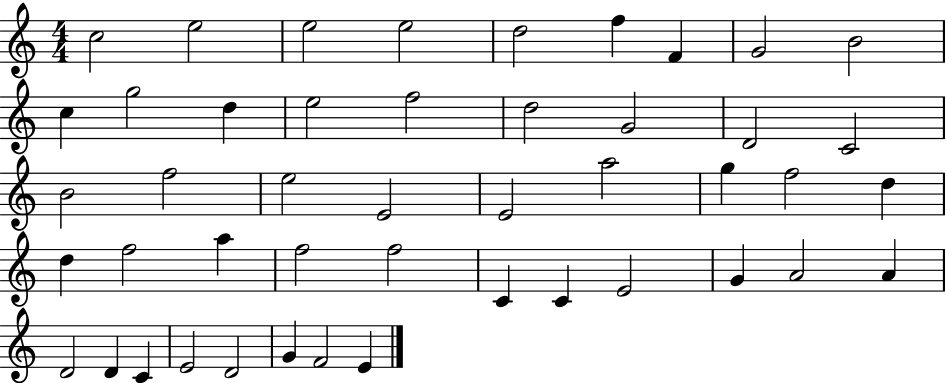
X:1
T:
M:4/4
L:1/8
K:C
c4 e4 | e4 e4 | d4 f2 F2 | G4 B4 |
c2 g4 d2 | e4 f4 | d4 G4 | D4 C4 |
B4 f4 | e4 E4 | E4 a4 | g2 f4 d2 |
d2 f4 a2 | f4 f4 | C2 C2 E4 | G2 A4 A2 |
D4 D2 C2 | E4 D4 | G2 F4 E2 |]